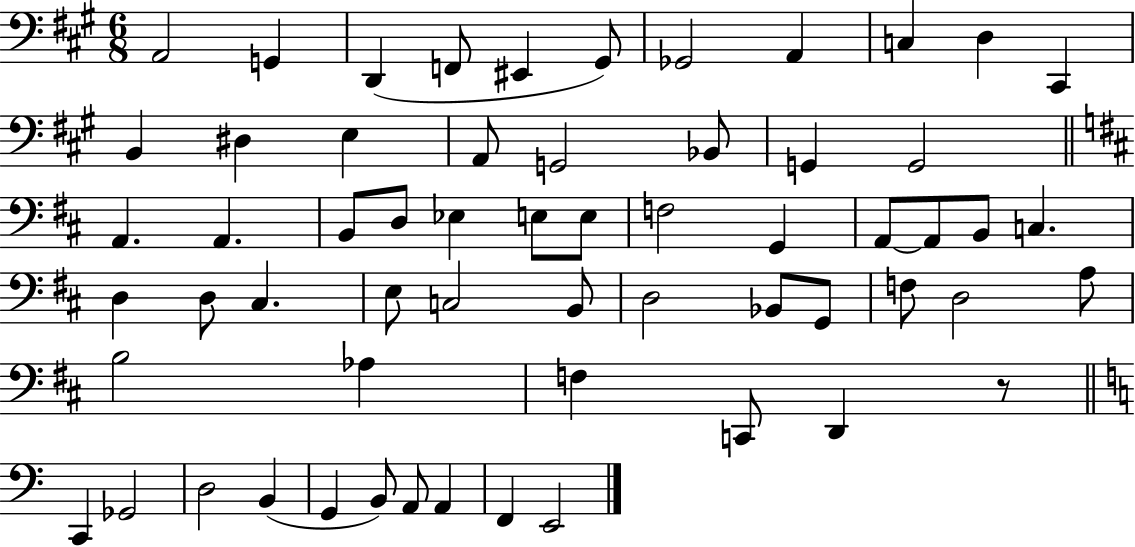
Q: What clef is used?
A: bass